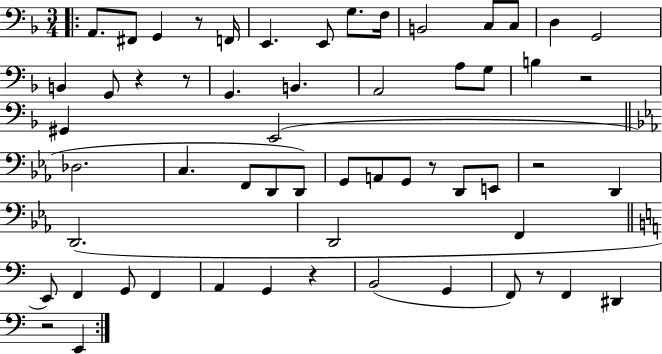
{
  \clef bass
  \numericTimeSignature
  \time 3/4
  \key f \major
  \repeat volta 2 { \bar ".|:" a,8. fis,8 g,4 r8 f,16 | e,4. e,8 g8. f16 | b,2 c8 c8 | d4 g,2 | \break b,4 g,8 r4 r8 | g,4. b,4. | a,2 a8 g8 | b4 r2 | \break gis,4 e,2( | \bar "||" \break \key ees \major des2. | c4. f,8 d,8 d,8) | g,8 a,8 g,8 r8 d,8 e,8 | r2 d,4 | \break d,2.( | d,2 f,4 | \bar "||" \break \key c \major e,8) f,4 g,8 f,4 | a,4 g,4 r4 | b,2( g,4 | f,8) r8 f,4 dis,4 | \break r2 e,4 | }
}